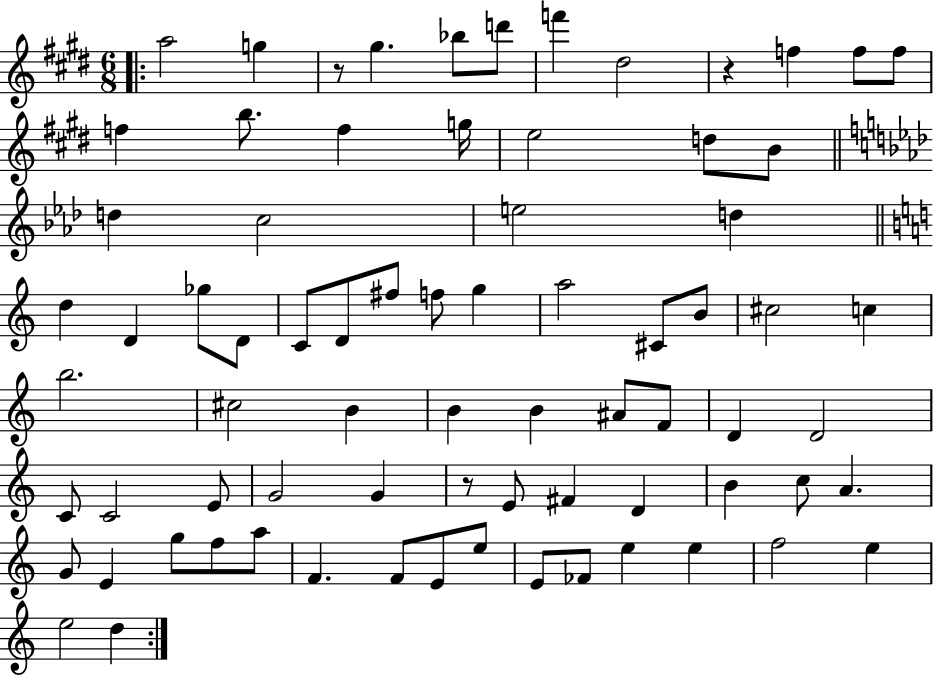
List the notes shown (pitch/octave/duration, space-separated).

A5/h G5/q R/e G#5/q. Bb5/e D6/e F6/q D#5/h R/q F5/q F5/e F5/e F5/q B5/e. F5/q G5/s E5/h D5/e B4/e D5/q C5/h E5/h D5/q D5/q D4/q Gb5/e D4/e C4/e D4/e F#5/e F5/e G5/q A5/h C#4/e B4/e C#5/h C5/q B5/h. C#5/h B4/q B4/q B4/q A#4/e F4/e D4/q D4/h C4/e C4/h E4/e G4/h G4/q R/e E4/e F#4/q D4/q B4/q C5/e A4/q. G4/e E4/q G5/e F5/e A5/e F4/q. F4/e E4/e E5/e E4/e Fb4/e E5/q E5/q F5/h E5/q E5/h D5/q